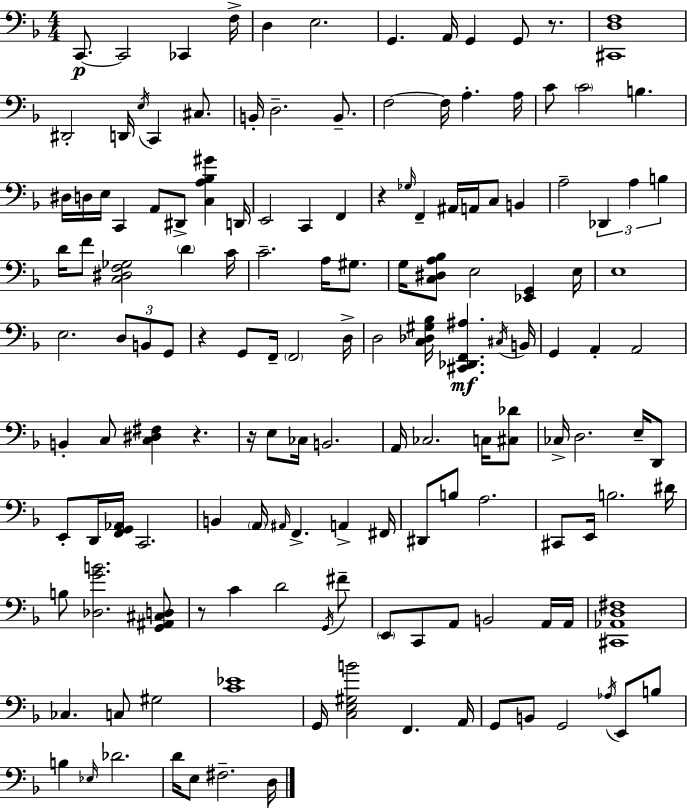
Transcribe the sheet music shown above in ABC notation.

X:1
T:
M:4/4
L:1/8
K:Dm clef=bass
!p!C,,3/2- C,,4 _C,,2 !accent!F,/2 | D,2 E,6 | G,,3 A,,/2 G,,2 G,, z3/2 | [^C,,D,F,]8 |
.^D,,4 =D,,/2 {/E,/2} C,,2 ^C,3/2 | .=B,,/2 !tenuto!D,6 !tenuto!=B,,3/2 | F,4- F,/2 .A,3 A,/2 | C C4 =B,3 |
^D,/2 =D,/2 E,/2 C,,2 A,, !accent!^D,, [C,A,B,^G]2 =D,,/2 | E,,4 C,,2 F,,2 | z2 {_G,/2} !tenuto!F,,2 ^A,,/2 =A,,/2 C, =B,,2 | !tenuto!A,4 (3_D,,2 A,2 =B,2 |
D/2 F [C,^D,F,_G,]4 =D2 C/2 | !tenuto!C6 A,/2 ^G,3/2 | G,/2 [C,^D,A,B,] E,4 [_E,,G,,]2 =E,/2 | E,8 |
E,6 (3D, =B,, G,, | z2 G,, !tenuto!F,,/2 F,,4 !accent!D,/2 | D,4 [C,_D,^G,B,]/2 !mf![^C,,_D,,F,,^A,]3 {/^C,/2} =B,,/2 | G,,2 .A,,2 A,,4 |
.=B,,2 C, [C,^D,^F,]2 z3 | z/2 E, _C,/2 =B,,6 | A,,/2 _C,6 =C,/2 [^C,_D] | !accent!_C,/2 D,6 !tenuto!E,/2 D,, |
.E,, D,,/2 [F,,G,,_A,,]/2 C,,6 | =B,,2 A,,/2 {^A,,/2} !accent!F,,3 !accent!=A,,2 ^F,,/2 | ^D,, =B, A,6 | ^C,, E,,/2 =B,6 ^D/2 |
=B, [_D,G=B]6 [G,,^A,,^C,=D,] | z C2 D4 {/G,,/2} !tenuto!^F | E,, C,, A,, =B,,4 A,,/2 A,,/2 | [^C,,_A,,D,^F,]8 |
_C,3 =C, ^G,4 | [C_E]8 | G,,/2 [C,E,^G,=B]4 F,,3 A,,/2 | G,, =B,, G,,4 {/_A,/2} E,, =B, |
=B,2 {_E,/2} _D6 | D/2 E, !tenuto!^F,6 D,/2 |]